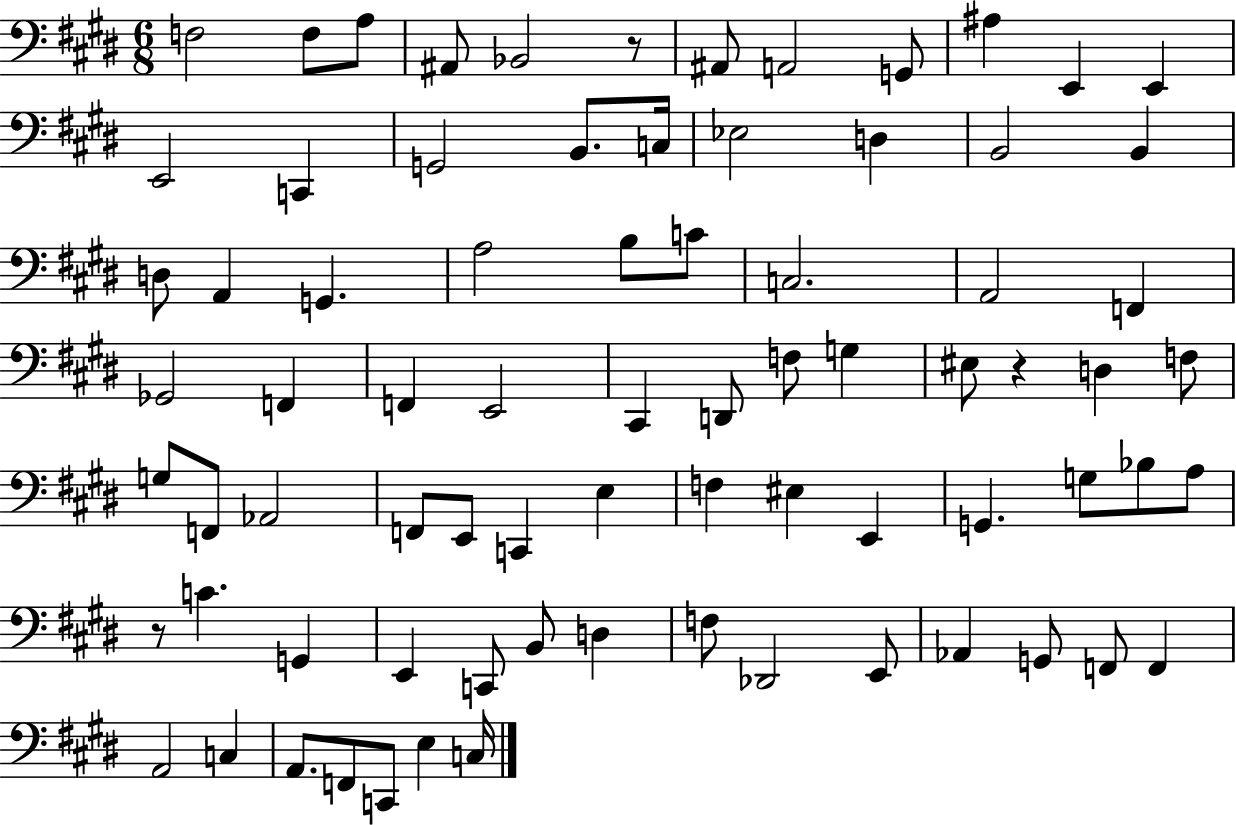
{
  \clef bass
  \numericTimeSignature
  \time 6/8
  \key e \major
  f2 f8 a8 | ais,8 bes,2 r8 | ais,8 a,2 g,8 | ais4 e,4 e,4 | \break e,2 c,4 | g,2 b,8. c16 | ees2 d4 | b,2 b,4 | \break d8 a,4 g,4. | a2 b8 c'8 | c2. | a,2 f,4 | \break ges,2 f,4 | f,4 e,2 | cis,4 d,8 f8 g4 | eis8 r4 d4 f8 | \break g8 f,8 aes,2 | f,8 e,8 c,4 e4 | f4 eis4 e,4 | g,4. g8 bes8 a8 | \break r8 c'4. g,4 | e,4 c,8 b,8 d4 | f8 des,2 e,8 | aes,4 g,8 f,8 f,4 | \break a,2 c4 | a,8. f,8 c,8 e4 c16 | \bar "|."
}